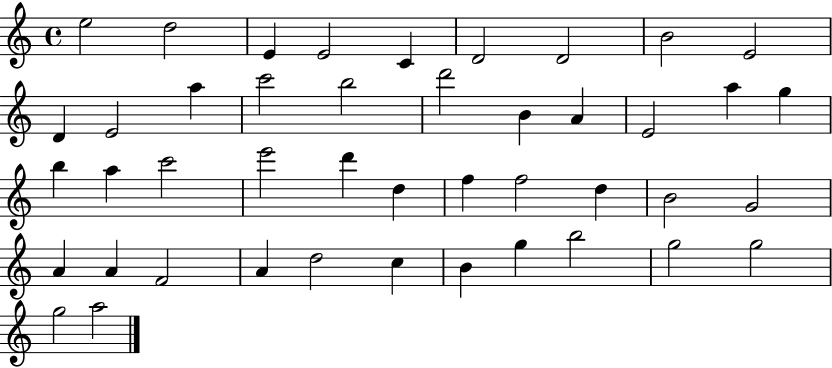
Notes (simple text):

E5/h D5/h E4/q E4/h C4/q D4/h D4/h B4/h E4/h D4/q E4/h A5/q C6/h B5/h D6/h B4/q A4/q E4/h A5/q G5/q B5/q A5/q C6/h E6/h D6/q D5/q F5/q F5/h D5/q B4/h G4/h A4/q A4/q F4/h A4/q D5/h C5/q B4/q G5/q B5/h G5/h G5/h G5/h A5/h